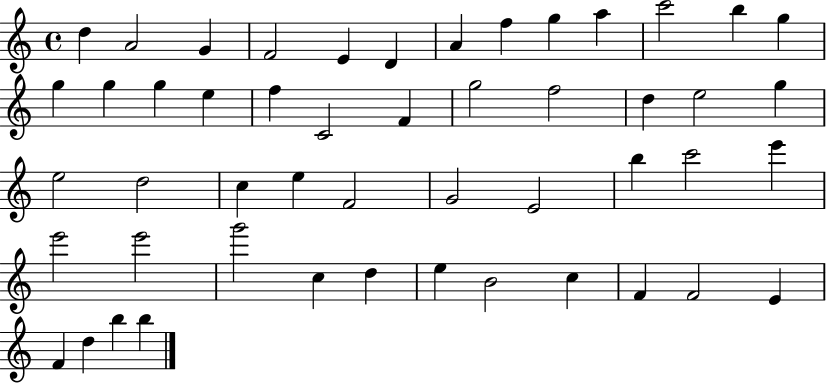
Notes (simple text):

D5/q A4/h G4/q F4/h E4/q D4/q A4/q F5/q G5/q A5/q C6/h B5/q G5/q G5/q G5/q G5/q E5/q F5/q C4/h F4/q G5/h F5/h D5/q E5/h G5/q E5/h D5/h C5/q E5/q F4/h G4/h E4/h B5/q C6/h E6/q E6/h E6/h G6/h C5/q D5/q E5/q B4/h C5/q F4/q F4/h E4/q F4/q D5/q B5/q B5/q